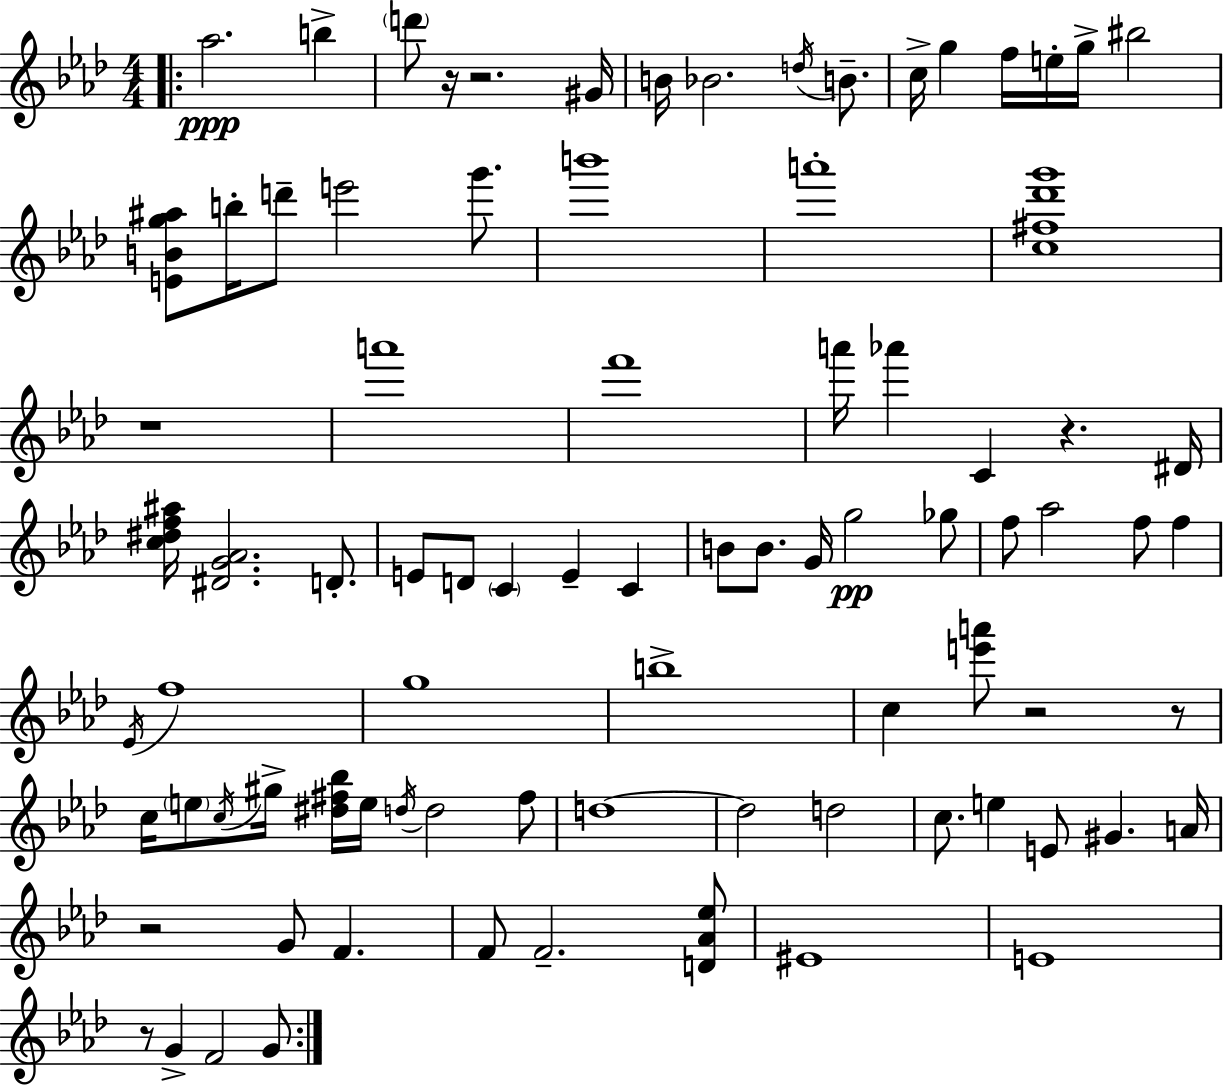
Ab5/h. B5/q D6/e R/s R/h. G#4/s B4/s Bb4/h. {D5/s} B4/e. C5/s G5/q F5/s E5/s G5/s B#5/h [E4,B4,G5,A#5]/e B5/s D6/e E6/h G6/e. B6/w A6/w [C5,F#5,Db6,G6]/w R/w A6/w F6/w A6/s Ab6/q C4/q R/q. D#4/s [C5,D#5,F5,A#5]/s [D#4,G4,Ab4]/h. D4/e. E4/e D4/e C4/q E4/q C4/q B4/e B4/e. G4/s G5/h Gb5/e F5/e Ab5/h F5/e F5/q {Eb4/s} F5/w G5/w B5/w C5/q [E6,A6]/e R/h R/e C5/s E5/e {C5/s} G#5/s [D#5,F#5,Bb5]/s E5/s {D5/s} D5/h F#5/e D5/w D5/h D5/h C5/e. E5/q E4/e G#4/q. A4/s R/h G4/e F4/q. F4/e F4/h. [D4,Ab4,Eb5]/e E#4/w E4/w R/e G4/q F4/h G4/e